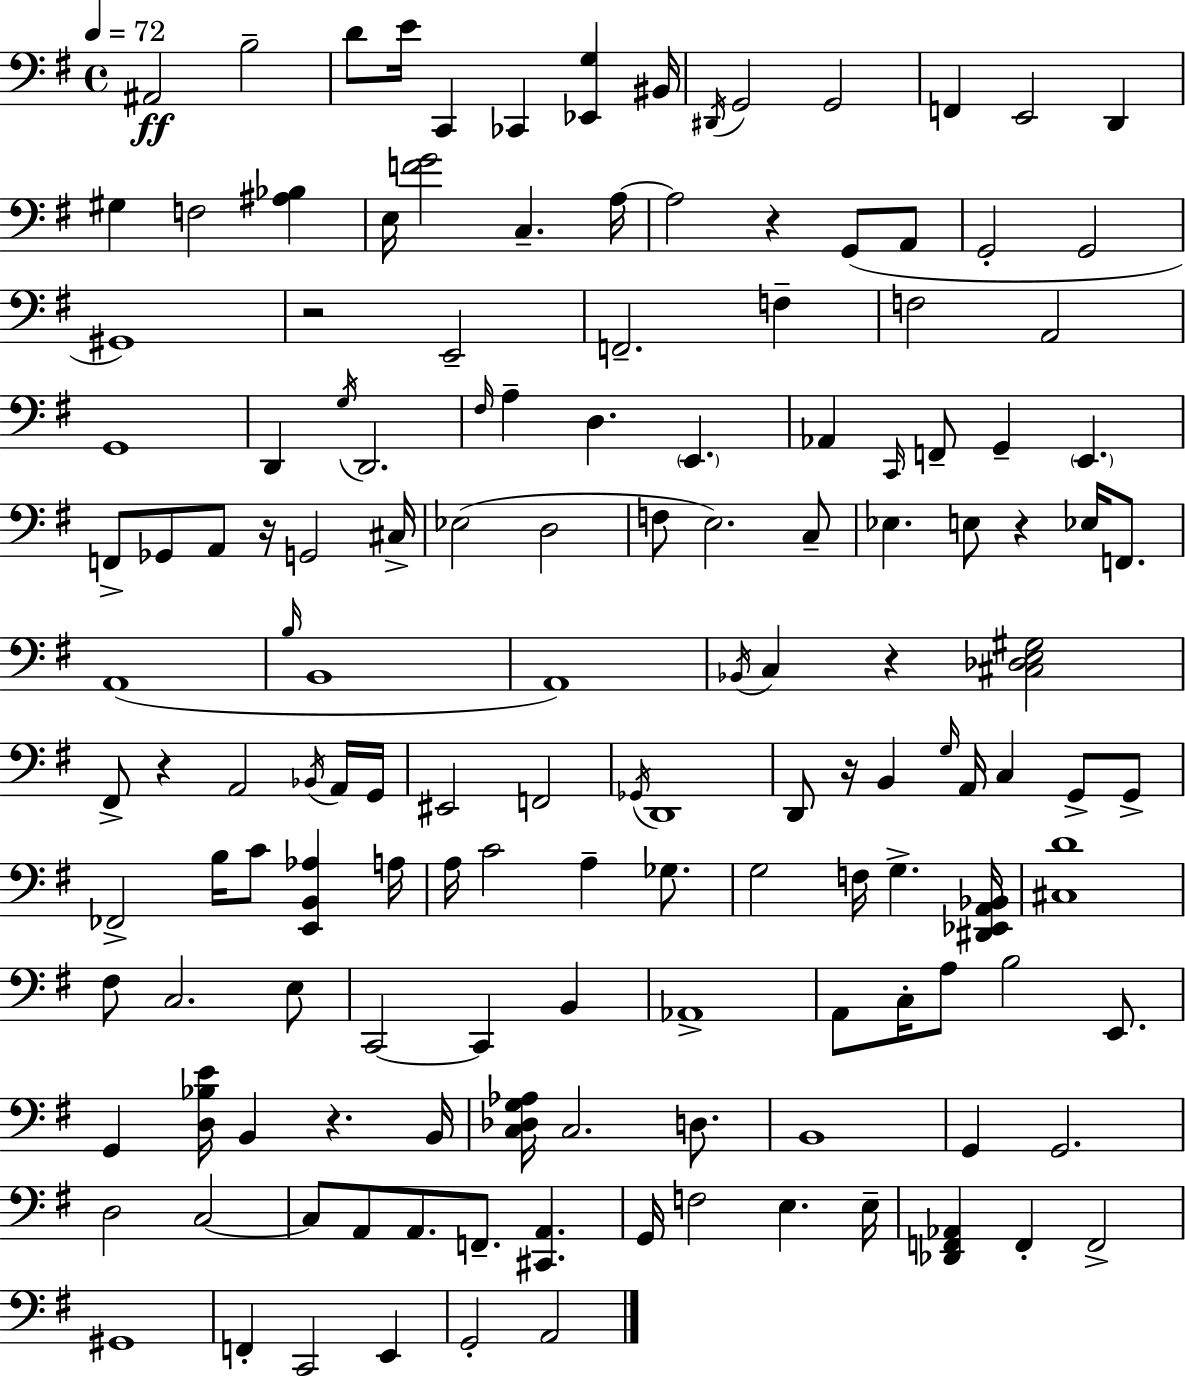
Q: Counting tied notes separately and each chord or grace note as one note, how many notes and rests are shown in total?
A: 146